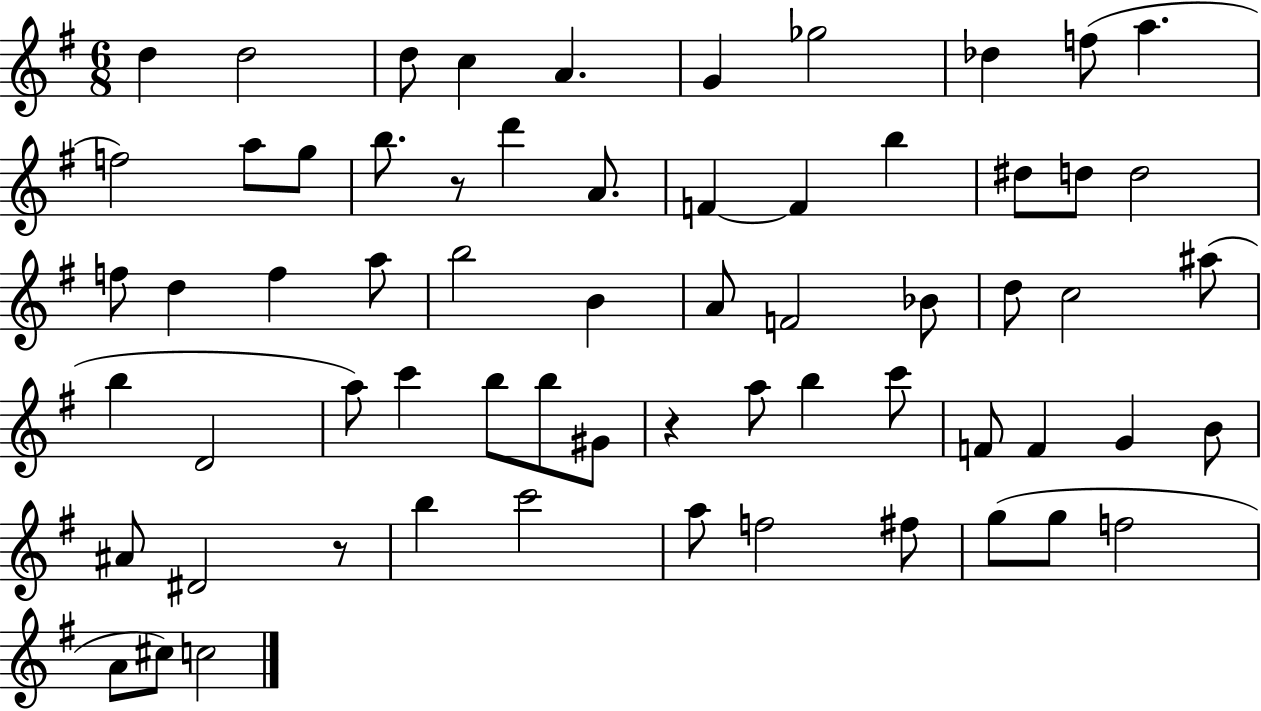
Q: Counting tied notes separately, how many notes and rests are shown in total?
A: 64